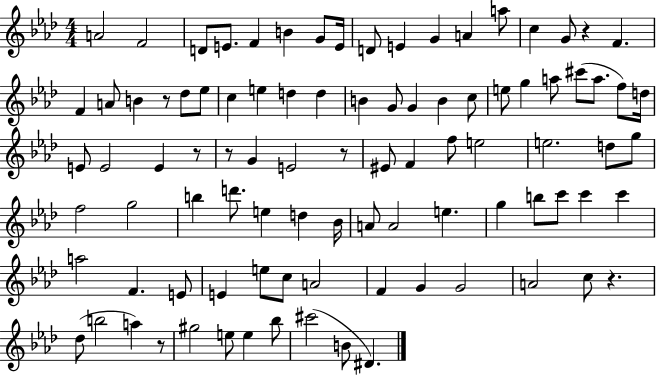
A4/h F4/h D4/e E4/e. F4/q B4/q G4/e E4/s D4/e E4/q G4/q A4/q A5/e C5/q G4/e R/q F4/q. F4/q A4/e B4/q R/e Db5/e Eb5/e C5/q E5/q D5/q D5/q B4/q G4/e G4/q B4/q C5/e E5/e G5/q A5/e C#6/e A5/e. F5/e D5/s E4/e E4/h E4/q R/e R/e G4/q E4/h R/e E#4/e F4/q F5/e E5/h E5/h. D5/e G5/e F5/h G5/h B5/q D6/e. E5/q D5/q Bb4/s A4/e A4/h E5/q. G5/q B5/e C6/e C6/q C6/q A5/h F4/q. E4/e E4/q E5/e C5/e A4/h F4/q G4/q G4/h A4/h C5/e R/q. Db5/e B5/h A5/q R/e G#5/h E5/e E5/q Bb5/e C#6/h B4/e D#4/q.